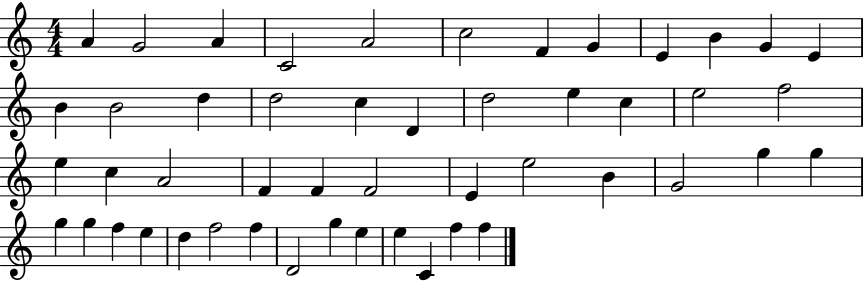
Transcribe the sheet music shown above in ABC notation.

X:1
T:
M:4/4
L:1/8
K:C
A2 G4 A2 | C4 A4 | c4 F2 G2 | E2 B2 G2 E2 |
B2 B4 d2 | d4 c2 D2 | d4 e2 c2 | e4 f4 |
e2 c2 A4 | F2 F2 F4 | E2 e4 B2 | G4 g2 g2 |
g2 g2 f2 e2 | d2 f4 f2 | D4 g2 e2 | e2 C2 f2 f2 |]